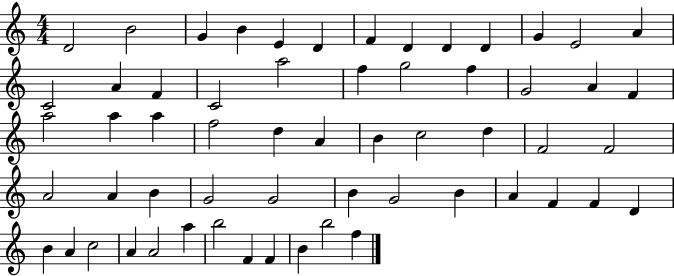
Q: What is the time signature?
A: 4/4